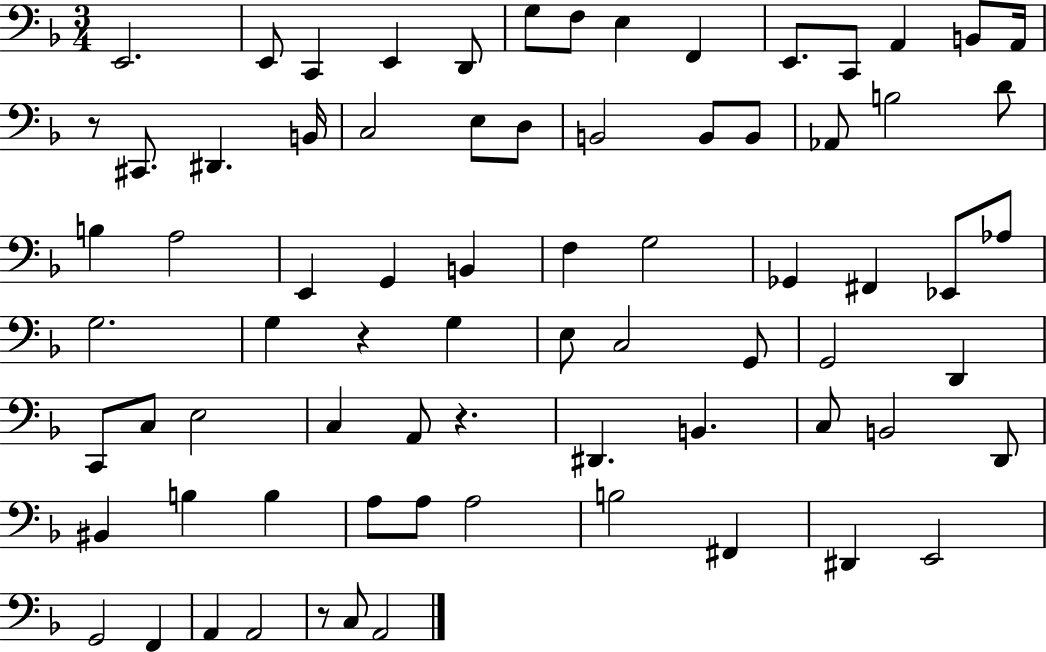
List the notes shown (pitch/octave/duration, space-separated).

E2/h. E2/e C2/q E2/q D2/e G3/e F3/e E3/q F2/q E2/e. C2/e A2/q B2/e A2/s R/e C#2/e. D#2/q. B2/s C3/h E3/e D3/e B2/h B2/e B2/e Ab2/e B3/h D4/e B3/q A3/h E2/q G2/q B2/q F3/q G3/h Gb2/q F#2/q Eb2/e Ab3/e G3/h. G3/q R/q G3/q E3/e C3/h G2/e G2/h D2/q C2/e C3/e E3/h C3/q A2/e R/q. D#2/q. B2/q. C3/e B2/h D2/e B#2/q B3/q B3/q A3/e A3/e A3/h B3/h F#2/q D#2/q E2/h G2/h F2/q A2/q A2/h R/e C3/e A2/h